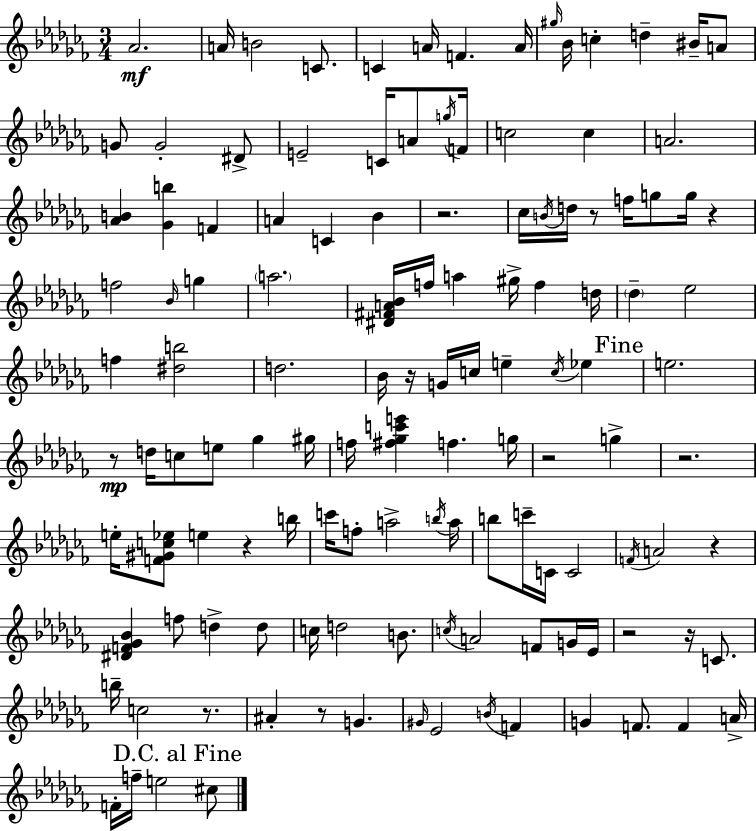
{
  \clef treble
  \numericTimeSignature
  \time 3/4
  \key aes \minor
  aes'2.\mf | a'16 b'2 c'8. | c'4 a'16 f'4. a'16 | \grace { gis''16 } bes'16 c''4-. d''4-- bis'16-- a'8 | \break g'8 g'2-. dis'8-> | e'2-- c'16 a'8 \acciaccatura { g''16 } f'16 | c''2 c''4 | a'2. | \break <aes' b'>4 <ges' b''>4 f'4 | a'4 c'4 bes'4 | r2. | ces''16 \acciaccatura { b'16 } d''16 r8 f''16 g''8 g''16 r4 | \break f''2 \grace { bes'16 } g''4 | \parenthesize a''2. | <dis' fis' a' bes'>16 f''16 a''4 gis''16-> f''4 d''16 | \parenthesize des''4-- ees''2 | \break f''4 <dis'' b''>2 | d''2. | bes'16 r16 g'16 c''16 e''4-- \acciaccatura { c''16 } ees''4 | \once \override Score.RehearsalMark.break-visibility = #begin-of-line-invisible \once \override Score.RehearsalMark.self-alignment-X = #RIGHT \mark "Fine" e''2. | \break r8\mp d''16 c''8 e''8 ges''4 gis''16 | f''16 <fis'' ges'' c''' e'''>4 f''4. g''16 | r2 g''4-> | r2. | \break e''16-. <f' gis' c'' ees''>8 e''4 r4 b''16 | c'''16 f''8-. a''2-> \acciaccatura { b''16 } a''16 | b''8 c'''16-- c'16 c'2 | \acciaccatura { f'16 } a'2 r4 | \break <dis' f' ges' bes'>4 f''8 d''4-> d''8 | c''16 d''2 b'8. | \acciaccatura { c''16 } a'2 f'8 g'16 ees'16 | r2 r16 c'8. | \break b''16-- c''2 r8. | ais'4-. r8 g'4. | \grace { gis'16 } ees'2 \acciaccatura { b'16 } f'4 | g'4 f'8. f'4 a'16-> | \break f'16-. f''16-- e''2 cis''8 | \once \override Score.RehearsalMark.break-visibility = #begin-of-line-invisible \once \override Score.RehearsalMark.self-alignment-X = #RIGHT \mark "D.C. al Fine" \bar "|."
}